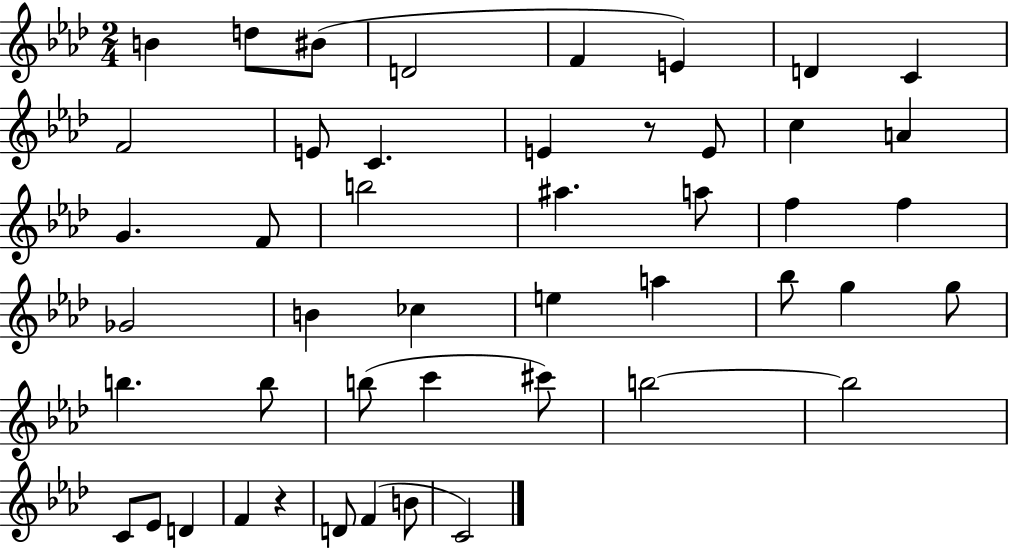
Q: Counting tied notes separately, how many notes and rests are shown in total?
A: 47